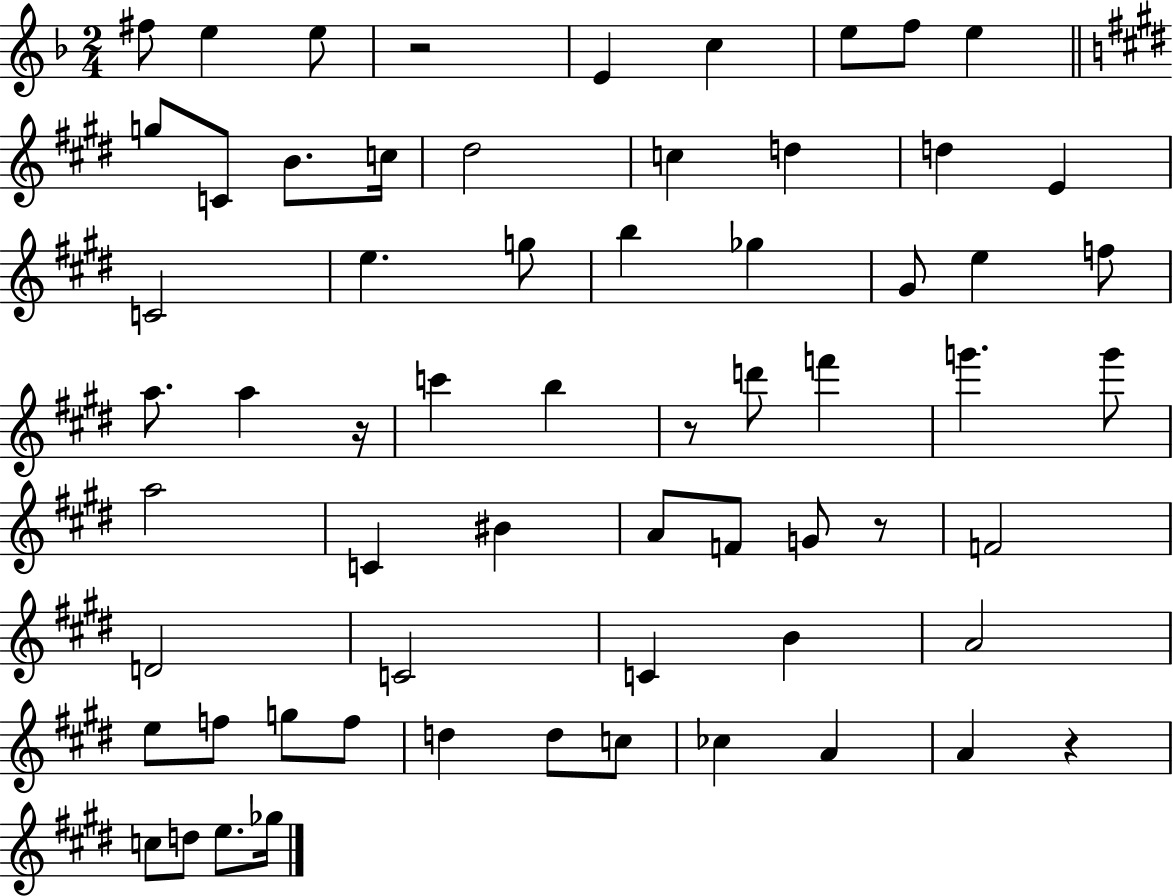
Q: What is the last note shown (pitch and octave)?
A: Gb5